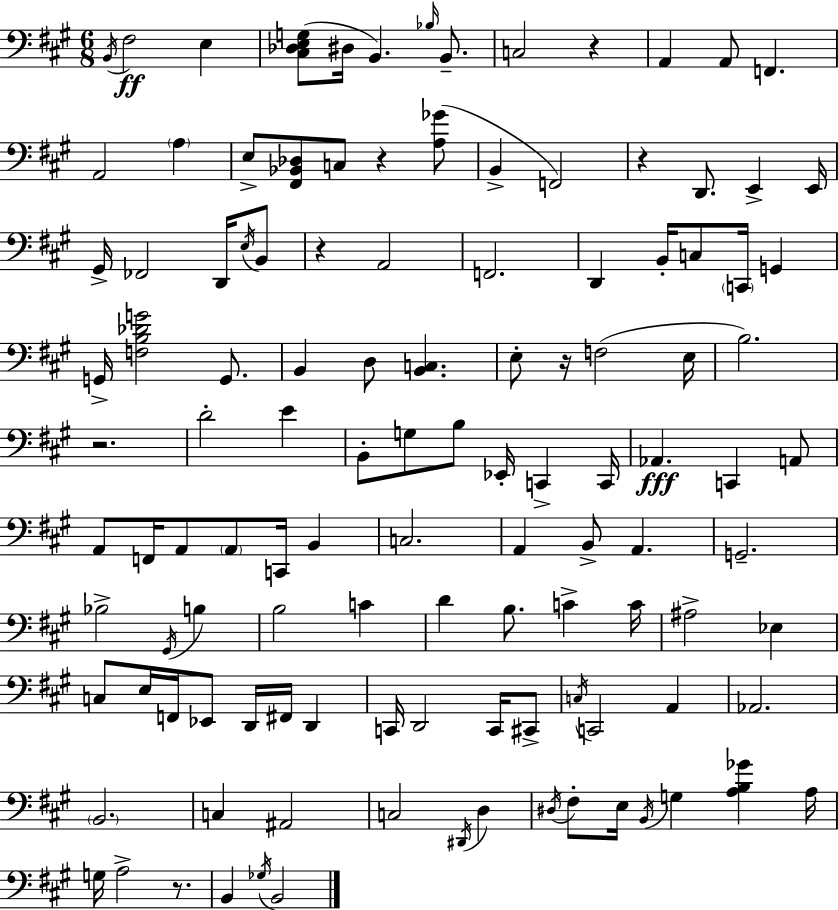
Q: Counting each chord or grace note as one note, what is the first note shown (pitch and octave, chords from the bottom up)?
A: B2